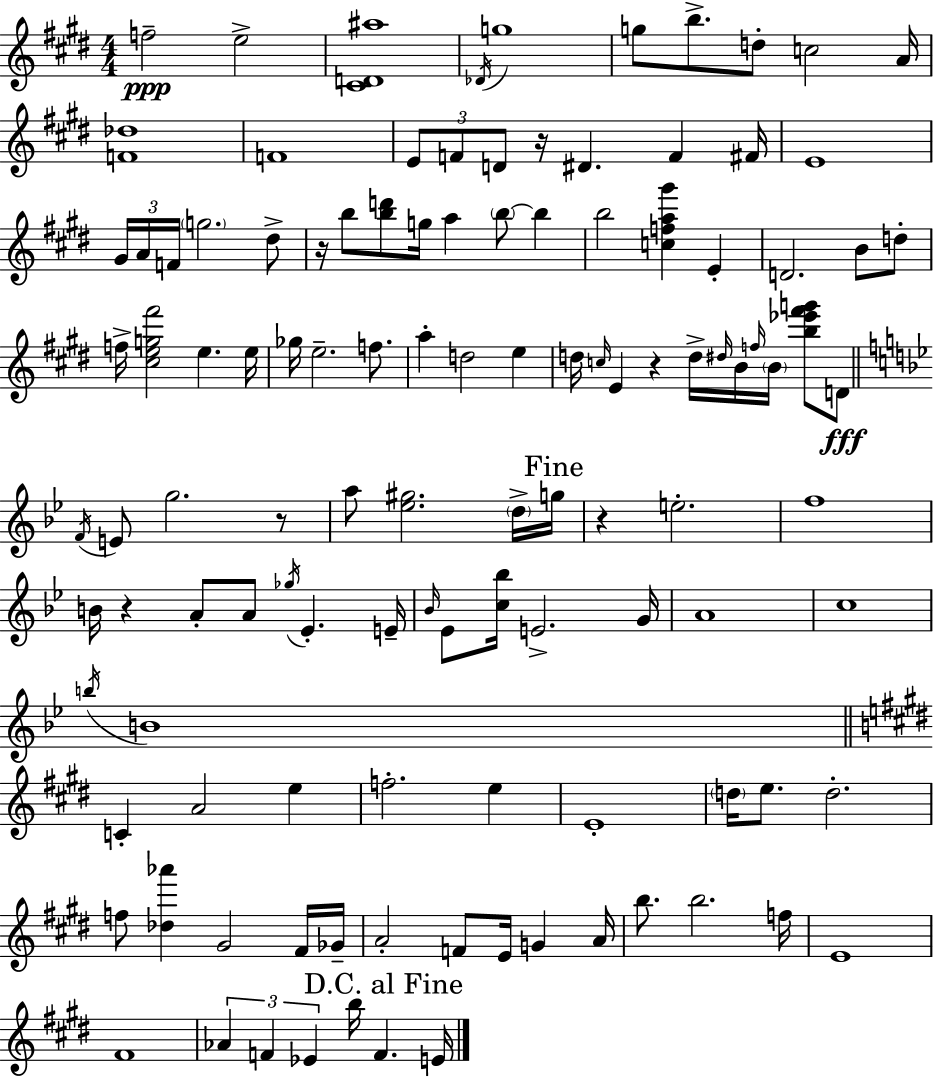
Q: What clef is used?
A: treble